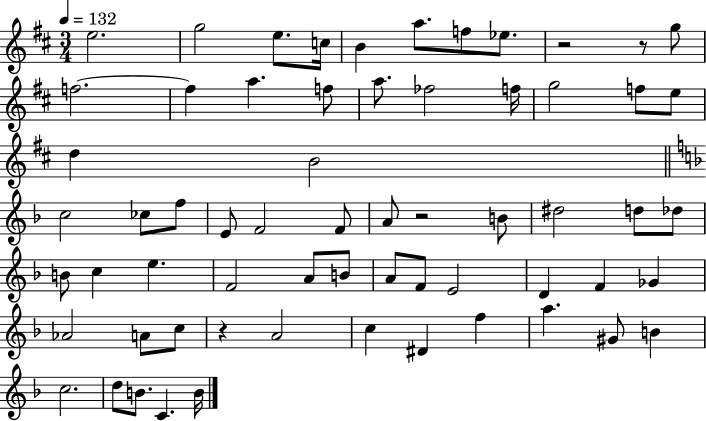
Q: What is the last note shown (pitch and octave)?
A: B4